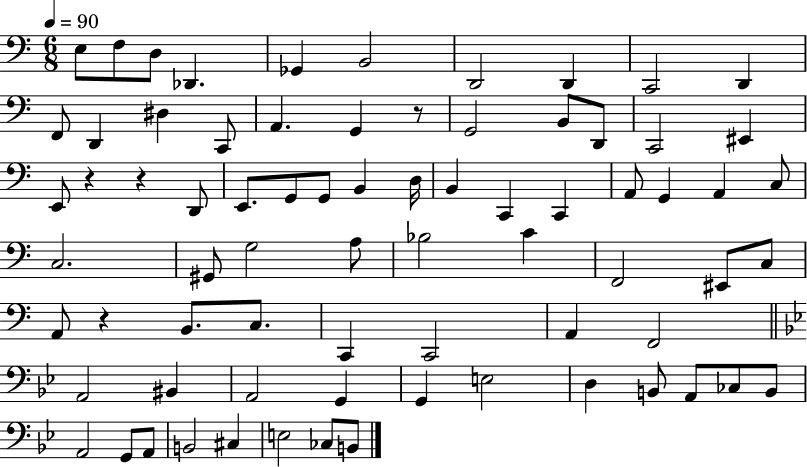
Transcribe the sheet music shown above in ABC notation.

X:1
T:
M:6/8
L:1/8
Q:1/4=90
K:C clef=bass
E, F, D, _D,,3 | _G,,2 B,,4 | D,,4 D,,2 | C,,4 D,,2 |
F,, D,,2 ^D,2 C,, | A,,3 G,,2 z | G,,4 B,, D,, | C,,4 ^E,,2 |
E,, z2 z2 D,, | E,,3/2 G,, G,, B,,2 D,/2 | B,,2 C,,2 C,,2 | A,, G,,2 A,,2 C, |
C,6 | ^G,, =G,4 A, | _B,4 C2 | F,,4 ^E,, C, |
A,, z2 B,,3/2 C,3/2 | C,,2 C,,4 | A,,2 F,,4 ||
K:Bb clef=bass
A,,4 ^B,,2 | A,,4 G,,2 | G,,2 =E,4 | D,2 =B,, A,, _C, =B,, |
A,,4 G,, A,, | =B,,4 ^C,2 | =E,4 _C, =B,, |]